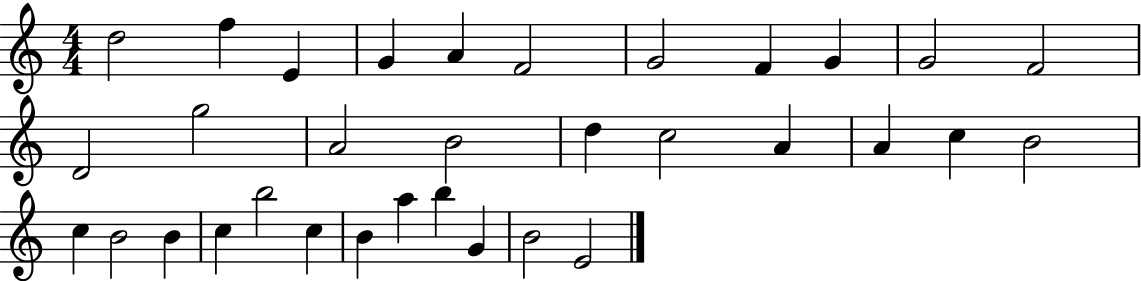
X:1
T:
M:4/4
L:1/8
K:C
d4 f2 E2 | G2 A2 F4 | G4 F2 G2 | G4 F4 |
D4 g4 | A4 B4 | d2 c4 A2 | A2 c2 B4 |
c2 B4 B2 | c2 b4 c2 | B2 a2 b2 G2 | B4 E4 |]